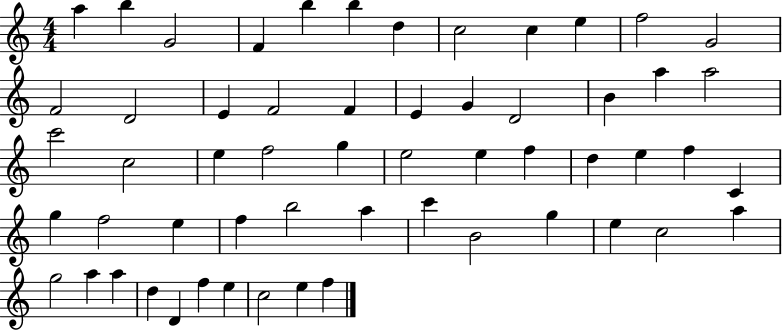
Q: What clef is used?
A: treble